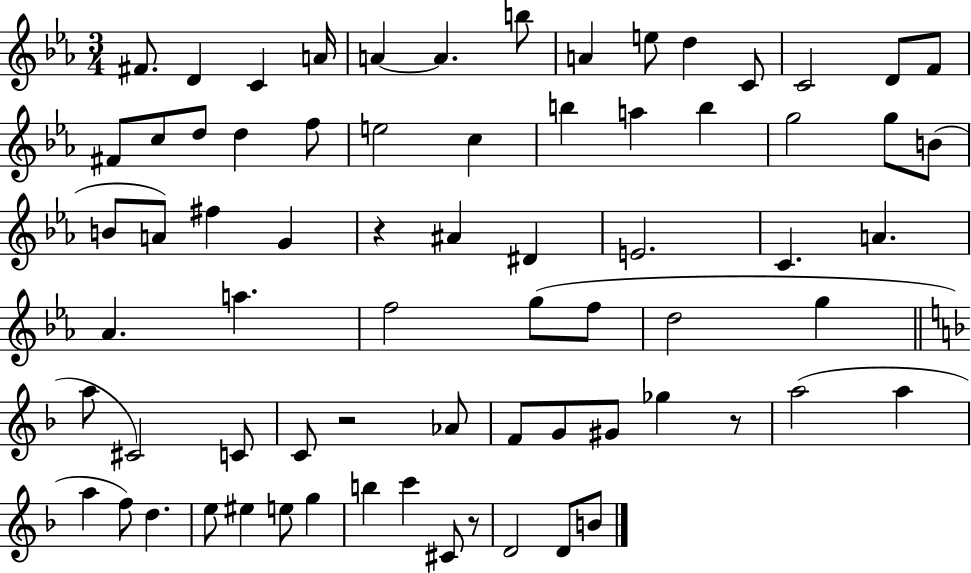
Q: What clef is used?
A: treble